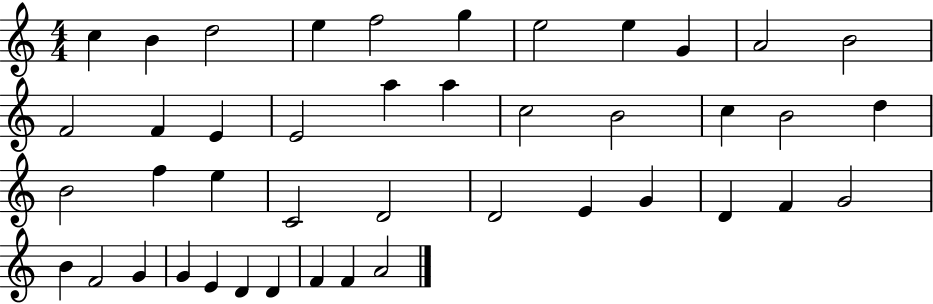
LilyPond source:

{
  \clef treble
  \numericTimeSignature
  \time 4/4
  \key c \major
  c''4 b'4 d''2 | e''4 f''2 g''4 | e''2 e''4 g'4 | a'2 b'2 | \break f'2 f'4 e'4 | e'2 a''4 a''4 | c''2 b'2 | c''4 b'2 d''4 | \break b'2 f''4 e''4 | c'2 d'2 | d'2 e'4 g'4 | d'4 f'4 g'2 | \break b'4 f'2 g'4 | g'4 e'4 d'4 d'4 | f'4 f'4 a'2 | \bar "|."
}